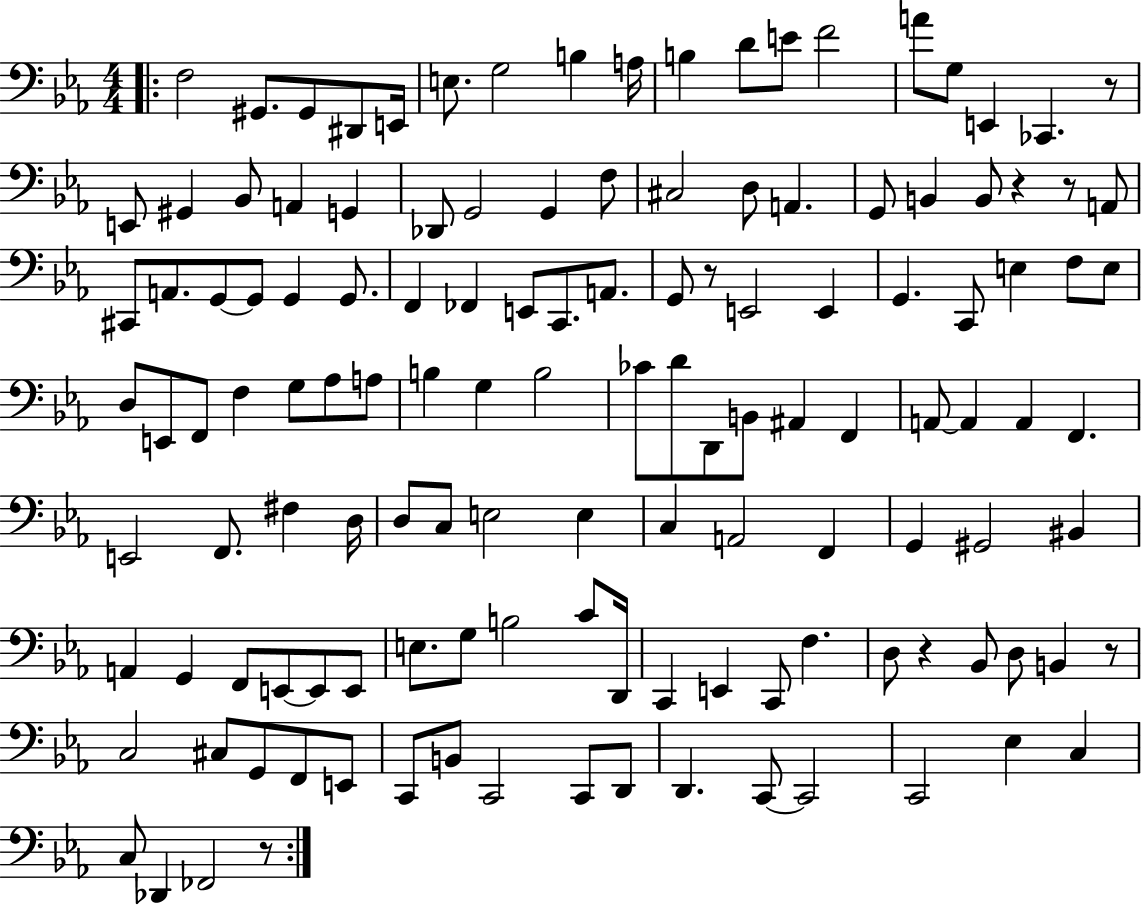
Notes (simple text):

F3/h G#2/e. G#2/e D#2/e E2/s E3/e. G3/h B3/q A3/s B3/q D4/e E4/e F4/h A4/e G3/e E2/q Cb2/q. R/e E2/e G#2/q Bb2/e A2/q G2/q Db2/e G2/h G2/q F3/e C#3/h D3/e A2/q. G2/e B2/q B2/e R/q R/e A2/e C#2/e A2/e. G2/e G2/e G2/q G2/e. F2/q Fb2/q E2/e C2/e. A2/e. G2/e R/e E2/h E2/q G2/q. C2/e E3/q F3/e E3/e D3/e E2/e F2/e F3/q G3/e Ab3/e A3/e B3/q G3/q B3/h Cb4/e D4/e D2/e B2/e A#2/q F2/q A2/e A2/q A2/q F2/q. E2/h F2/e. F#3/q D3/s D3/e C3/e E3/h E3/q C3/q A2/h F2/q G2/q G#2/h B#2/q A2/q G2/q F2/e E2/e E2/e E2/e E3/e. G3/e B3/h C4/e D2/s C2/q E2/q C2/e F3/q. D3/e R/q Bb2/e D3/e B2/q R/e C3/h C#3/e G2/e F2/e E2/e C2/e B2/e C2/h C2/e D2/e D2/q. C2/e C2/h C2/h Eb3/q C3/q C3/e Db2/q Fb2/h R/e